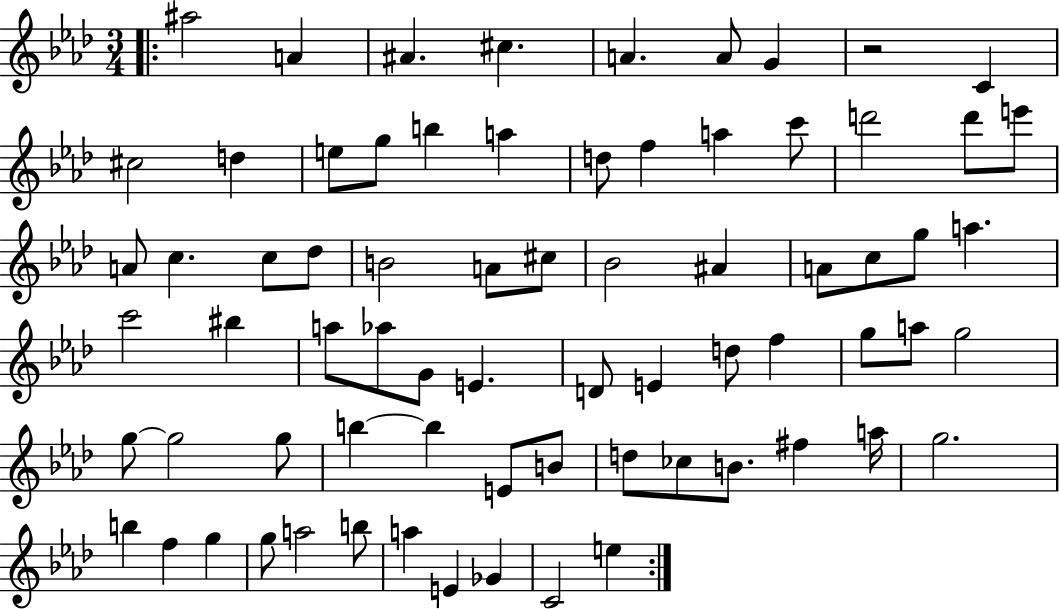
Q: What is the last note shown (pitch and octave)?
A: E5